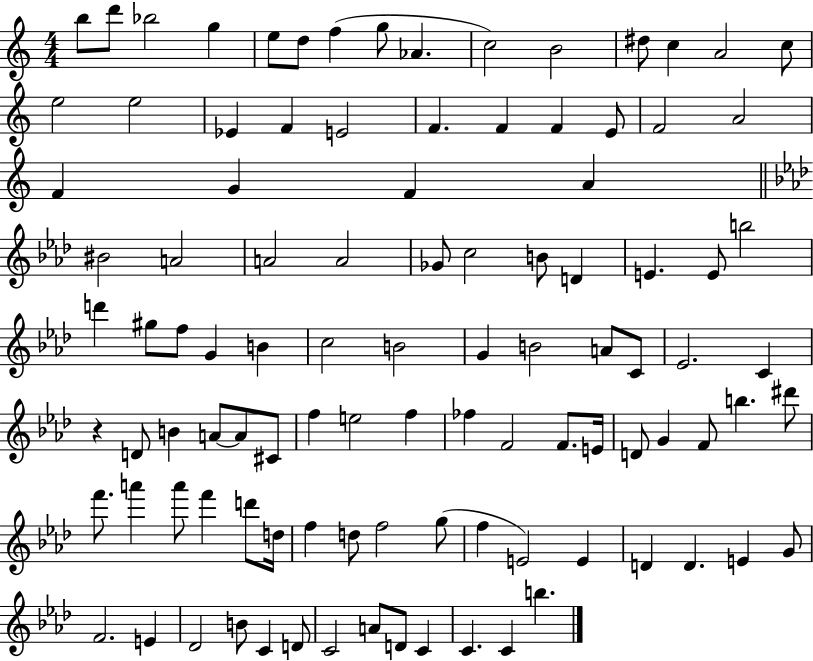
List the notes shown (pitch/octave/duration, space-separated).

B5/e D6/e Bb5/h G5/q E5/e D5/e F5/q G5/e Ab4/q. C5/h B4/h D#5/e C5/q A4/h C5/e E5/h E5/h Eb4/q F4/q E4/h F4/q. F4/q F4/q E4/e F4/h A4/h F4/q G4/q F4/q A4/q B#4/h A4/h A4/h A4/h Gb4/e C5/h B4/e D4/q E4/q. E4/e B5/h D6/q G#5/e F5/e G4/q B4/q C5/h B4/h G4/q B4/h A4/e C4/e Eb4/h. C4/q R/q D4/e B4/q A4/e A4/e C#4/e F5/q E5/h F5/q Fb5/q F4/h F4/e. E4/s D4/e G4/q F4/e B5/q. D#6/e F6/e. A6/q A6/e F6/q D6/e D5/s F5/q D5/e F5/h G5/e F5/q E4/h E4/q D4/q D4/q. E4/q G4/e F4/h. E4/q Db4/h B4/e C4/q D4/e C4/h A4/e D4/e C4/q C4/q. C4/q B5/q.